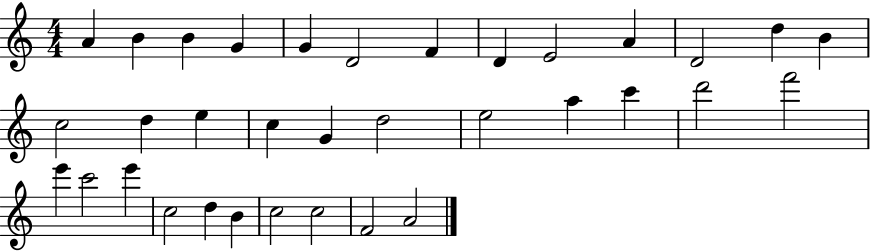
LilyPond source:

{
  \clef treble
  \numericTimeSignature
  \time 4/4
  \key c \major
  a'4 b'4 b'4 g'4 | g'4 d'2 f'4 | d'4 e'2 a'4 | d'2 d''4 b'4 | \break c''2 d''4 e''4 | c''4 g'4 d''2 | e''2 a''4 c'''4 | d'''2 f'''2 | \break e'''4 c'''2 e'''4 | c''2 d''4 b'4 | c''2 c''2 | f'2 a'2 | \break \bar "|."
}